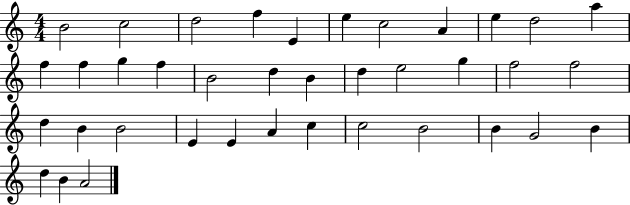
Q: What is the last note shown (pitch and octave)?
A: A4